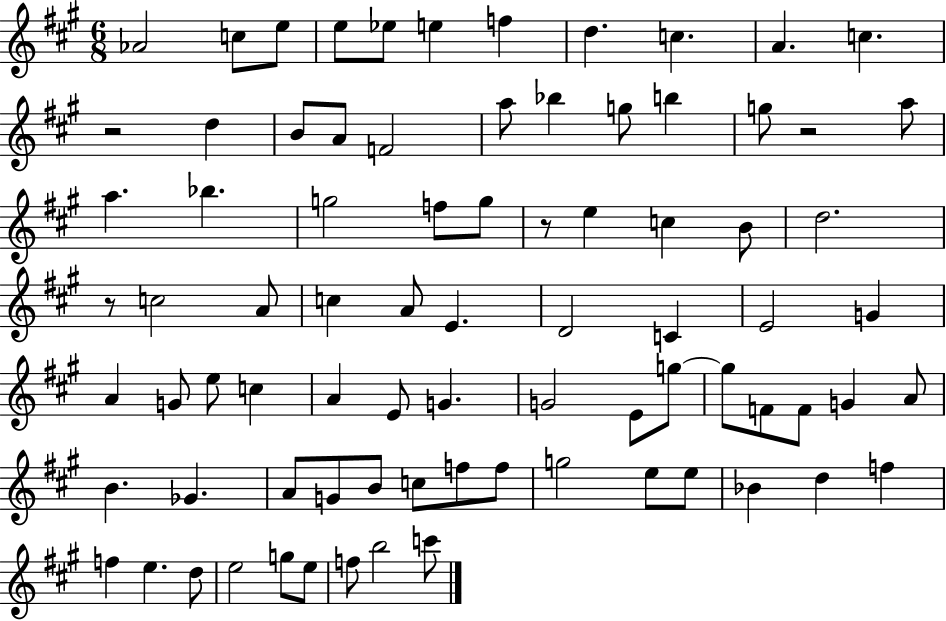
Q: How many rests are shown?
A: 4